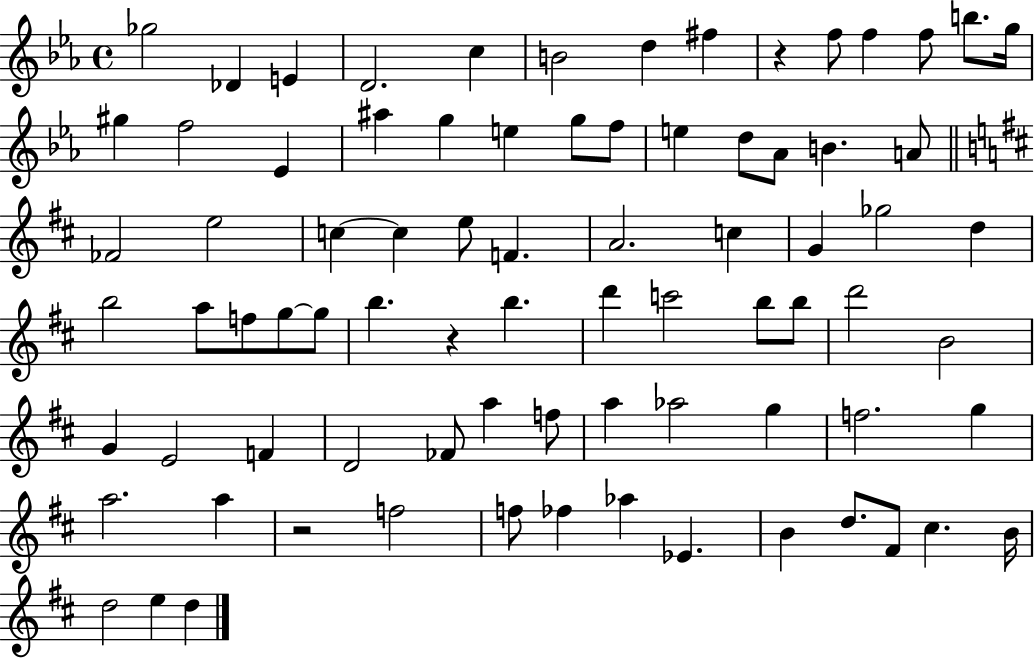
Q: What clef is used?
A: treble